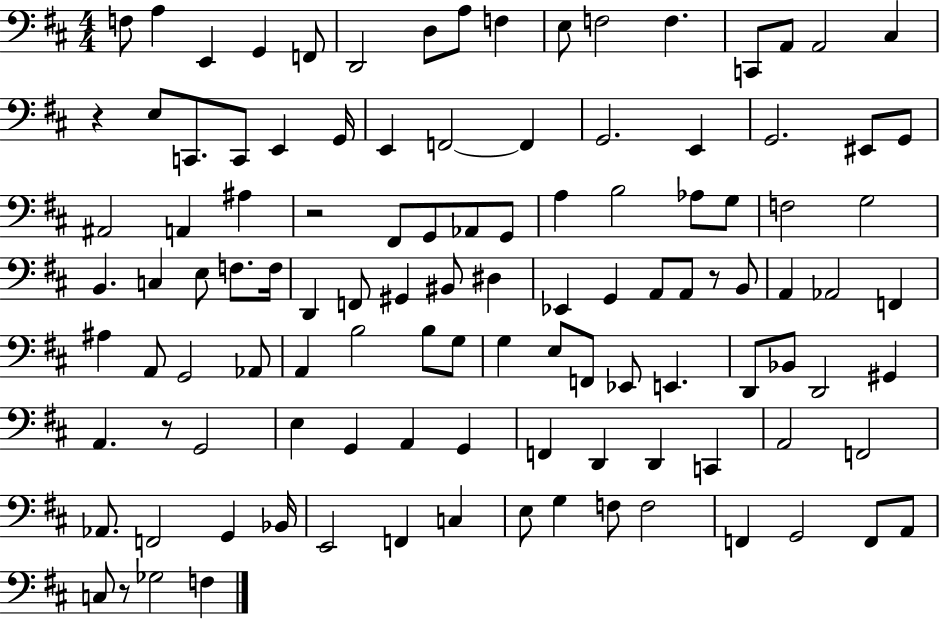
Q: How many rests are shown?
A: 5